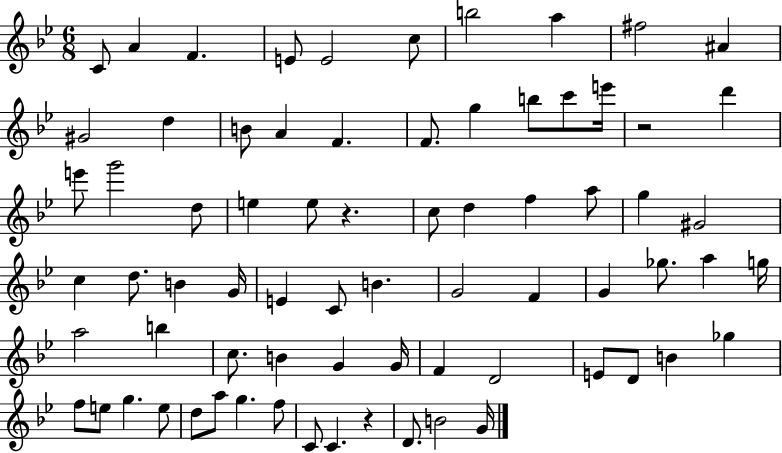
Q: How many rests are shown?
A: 3